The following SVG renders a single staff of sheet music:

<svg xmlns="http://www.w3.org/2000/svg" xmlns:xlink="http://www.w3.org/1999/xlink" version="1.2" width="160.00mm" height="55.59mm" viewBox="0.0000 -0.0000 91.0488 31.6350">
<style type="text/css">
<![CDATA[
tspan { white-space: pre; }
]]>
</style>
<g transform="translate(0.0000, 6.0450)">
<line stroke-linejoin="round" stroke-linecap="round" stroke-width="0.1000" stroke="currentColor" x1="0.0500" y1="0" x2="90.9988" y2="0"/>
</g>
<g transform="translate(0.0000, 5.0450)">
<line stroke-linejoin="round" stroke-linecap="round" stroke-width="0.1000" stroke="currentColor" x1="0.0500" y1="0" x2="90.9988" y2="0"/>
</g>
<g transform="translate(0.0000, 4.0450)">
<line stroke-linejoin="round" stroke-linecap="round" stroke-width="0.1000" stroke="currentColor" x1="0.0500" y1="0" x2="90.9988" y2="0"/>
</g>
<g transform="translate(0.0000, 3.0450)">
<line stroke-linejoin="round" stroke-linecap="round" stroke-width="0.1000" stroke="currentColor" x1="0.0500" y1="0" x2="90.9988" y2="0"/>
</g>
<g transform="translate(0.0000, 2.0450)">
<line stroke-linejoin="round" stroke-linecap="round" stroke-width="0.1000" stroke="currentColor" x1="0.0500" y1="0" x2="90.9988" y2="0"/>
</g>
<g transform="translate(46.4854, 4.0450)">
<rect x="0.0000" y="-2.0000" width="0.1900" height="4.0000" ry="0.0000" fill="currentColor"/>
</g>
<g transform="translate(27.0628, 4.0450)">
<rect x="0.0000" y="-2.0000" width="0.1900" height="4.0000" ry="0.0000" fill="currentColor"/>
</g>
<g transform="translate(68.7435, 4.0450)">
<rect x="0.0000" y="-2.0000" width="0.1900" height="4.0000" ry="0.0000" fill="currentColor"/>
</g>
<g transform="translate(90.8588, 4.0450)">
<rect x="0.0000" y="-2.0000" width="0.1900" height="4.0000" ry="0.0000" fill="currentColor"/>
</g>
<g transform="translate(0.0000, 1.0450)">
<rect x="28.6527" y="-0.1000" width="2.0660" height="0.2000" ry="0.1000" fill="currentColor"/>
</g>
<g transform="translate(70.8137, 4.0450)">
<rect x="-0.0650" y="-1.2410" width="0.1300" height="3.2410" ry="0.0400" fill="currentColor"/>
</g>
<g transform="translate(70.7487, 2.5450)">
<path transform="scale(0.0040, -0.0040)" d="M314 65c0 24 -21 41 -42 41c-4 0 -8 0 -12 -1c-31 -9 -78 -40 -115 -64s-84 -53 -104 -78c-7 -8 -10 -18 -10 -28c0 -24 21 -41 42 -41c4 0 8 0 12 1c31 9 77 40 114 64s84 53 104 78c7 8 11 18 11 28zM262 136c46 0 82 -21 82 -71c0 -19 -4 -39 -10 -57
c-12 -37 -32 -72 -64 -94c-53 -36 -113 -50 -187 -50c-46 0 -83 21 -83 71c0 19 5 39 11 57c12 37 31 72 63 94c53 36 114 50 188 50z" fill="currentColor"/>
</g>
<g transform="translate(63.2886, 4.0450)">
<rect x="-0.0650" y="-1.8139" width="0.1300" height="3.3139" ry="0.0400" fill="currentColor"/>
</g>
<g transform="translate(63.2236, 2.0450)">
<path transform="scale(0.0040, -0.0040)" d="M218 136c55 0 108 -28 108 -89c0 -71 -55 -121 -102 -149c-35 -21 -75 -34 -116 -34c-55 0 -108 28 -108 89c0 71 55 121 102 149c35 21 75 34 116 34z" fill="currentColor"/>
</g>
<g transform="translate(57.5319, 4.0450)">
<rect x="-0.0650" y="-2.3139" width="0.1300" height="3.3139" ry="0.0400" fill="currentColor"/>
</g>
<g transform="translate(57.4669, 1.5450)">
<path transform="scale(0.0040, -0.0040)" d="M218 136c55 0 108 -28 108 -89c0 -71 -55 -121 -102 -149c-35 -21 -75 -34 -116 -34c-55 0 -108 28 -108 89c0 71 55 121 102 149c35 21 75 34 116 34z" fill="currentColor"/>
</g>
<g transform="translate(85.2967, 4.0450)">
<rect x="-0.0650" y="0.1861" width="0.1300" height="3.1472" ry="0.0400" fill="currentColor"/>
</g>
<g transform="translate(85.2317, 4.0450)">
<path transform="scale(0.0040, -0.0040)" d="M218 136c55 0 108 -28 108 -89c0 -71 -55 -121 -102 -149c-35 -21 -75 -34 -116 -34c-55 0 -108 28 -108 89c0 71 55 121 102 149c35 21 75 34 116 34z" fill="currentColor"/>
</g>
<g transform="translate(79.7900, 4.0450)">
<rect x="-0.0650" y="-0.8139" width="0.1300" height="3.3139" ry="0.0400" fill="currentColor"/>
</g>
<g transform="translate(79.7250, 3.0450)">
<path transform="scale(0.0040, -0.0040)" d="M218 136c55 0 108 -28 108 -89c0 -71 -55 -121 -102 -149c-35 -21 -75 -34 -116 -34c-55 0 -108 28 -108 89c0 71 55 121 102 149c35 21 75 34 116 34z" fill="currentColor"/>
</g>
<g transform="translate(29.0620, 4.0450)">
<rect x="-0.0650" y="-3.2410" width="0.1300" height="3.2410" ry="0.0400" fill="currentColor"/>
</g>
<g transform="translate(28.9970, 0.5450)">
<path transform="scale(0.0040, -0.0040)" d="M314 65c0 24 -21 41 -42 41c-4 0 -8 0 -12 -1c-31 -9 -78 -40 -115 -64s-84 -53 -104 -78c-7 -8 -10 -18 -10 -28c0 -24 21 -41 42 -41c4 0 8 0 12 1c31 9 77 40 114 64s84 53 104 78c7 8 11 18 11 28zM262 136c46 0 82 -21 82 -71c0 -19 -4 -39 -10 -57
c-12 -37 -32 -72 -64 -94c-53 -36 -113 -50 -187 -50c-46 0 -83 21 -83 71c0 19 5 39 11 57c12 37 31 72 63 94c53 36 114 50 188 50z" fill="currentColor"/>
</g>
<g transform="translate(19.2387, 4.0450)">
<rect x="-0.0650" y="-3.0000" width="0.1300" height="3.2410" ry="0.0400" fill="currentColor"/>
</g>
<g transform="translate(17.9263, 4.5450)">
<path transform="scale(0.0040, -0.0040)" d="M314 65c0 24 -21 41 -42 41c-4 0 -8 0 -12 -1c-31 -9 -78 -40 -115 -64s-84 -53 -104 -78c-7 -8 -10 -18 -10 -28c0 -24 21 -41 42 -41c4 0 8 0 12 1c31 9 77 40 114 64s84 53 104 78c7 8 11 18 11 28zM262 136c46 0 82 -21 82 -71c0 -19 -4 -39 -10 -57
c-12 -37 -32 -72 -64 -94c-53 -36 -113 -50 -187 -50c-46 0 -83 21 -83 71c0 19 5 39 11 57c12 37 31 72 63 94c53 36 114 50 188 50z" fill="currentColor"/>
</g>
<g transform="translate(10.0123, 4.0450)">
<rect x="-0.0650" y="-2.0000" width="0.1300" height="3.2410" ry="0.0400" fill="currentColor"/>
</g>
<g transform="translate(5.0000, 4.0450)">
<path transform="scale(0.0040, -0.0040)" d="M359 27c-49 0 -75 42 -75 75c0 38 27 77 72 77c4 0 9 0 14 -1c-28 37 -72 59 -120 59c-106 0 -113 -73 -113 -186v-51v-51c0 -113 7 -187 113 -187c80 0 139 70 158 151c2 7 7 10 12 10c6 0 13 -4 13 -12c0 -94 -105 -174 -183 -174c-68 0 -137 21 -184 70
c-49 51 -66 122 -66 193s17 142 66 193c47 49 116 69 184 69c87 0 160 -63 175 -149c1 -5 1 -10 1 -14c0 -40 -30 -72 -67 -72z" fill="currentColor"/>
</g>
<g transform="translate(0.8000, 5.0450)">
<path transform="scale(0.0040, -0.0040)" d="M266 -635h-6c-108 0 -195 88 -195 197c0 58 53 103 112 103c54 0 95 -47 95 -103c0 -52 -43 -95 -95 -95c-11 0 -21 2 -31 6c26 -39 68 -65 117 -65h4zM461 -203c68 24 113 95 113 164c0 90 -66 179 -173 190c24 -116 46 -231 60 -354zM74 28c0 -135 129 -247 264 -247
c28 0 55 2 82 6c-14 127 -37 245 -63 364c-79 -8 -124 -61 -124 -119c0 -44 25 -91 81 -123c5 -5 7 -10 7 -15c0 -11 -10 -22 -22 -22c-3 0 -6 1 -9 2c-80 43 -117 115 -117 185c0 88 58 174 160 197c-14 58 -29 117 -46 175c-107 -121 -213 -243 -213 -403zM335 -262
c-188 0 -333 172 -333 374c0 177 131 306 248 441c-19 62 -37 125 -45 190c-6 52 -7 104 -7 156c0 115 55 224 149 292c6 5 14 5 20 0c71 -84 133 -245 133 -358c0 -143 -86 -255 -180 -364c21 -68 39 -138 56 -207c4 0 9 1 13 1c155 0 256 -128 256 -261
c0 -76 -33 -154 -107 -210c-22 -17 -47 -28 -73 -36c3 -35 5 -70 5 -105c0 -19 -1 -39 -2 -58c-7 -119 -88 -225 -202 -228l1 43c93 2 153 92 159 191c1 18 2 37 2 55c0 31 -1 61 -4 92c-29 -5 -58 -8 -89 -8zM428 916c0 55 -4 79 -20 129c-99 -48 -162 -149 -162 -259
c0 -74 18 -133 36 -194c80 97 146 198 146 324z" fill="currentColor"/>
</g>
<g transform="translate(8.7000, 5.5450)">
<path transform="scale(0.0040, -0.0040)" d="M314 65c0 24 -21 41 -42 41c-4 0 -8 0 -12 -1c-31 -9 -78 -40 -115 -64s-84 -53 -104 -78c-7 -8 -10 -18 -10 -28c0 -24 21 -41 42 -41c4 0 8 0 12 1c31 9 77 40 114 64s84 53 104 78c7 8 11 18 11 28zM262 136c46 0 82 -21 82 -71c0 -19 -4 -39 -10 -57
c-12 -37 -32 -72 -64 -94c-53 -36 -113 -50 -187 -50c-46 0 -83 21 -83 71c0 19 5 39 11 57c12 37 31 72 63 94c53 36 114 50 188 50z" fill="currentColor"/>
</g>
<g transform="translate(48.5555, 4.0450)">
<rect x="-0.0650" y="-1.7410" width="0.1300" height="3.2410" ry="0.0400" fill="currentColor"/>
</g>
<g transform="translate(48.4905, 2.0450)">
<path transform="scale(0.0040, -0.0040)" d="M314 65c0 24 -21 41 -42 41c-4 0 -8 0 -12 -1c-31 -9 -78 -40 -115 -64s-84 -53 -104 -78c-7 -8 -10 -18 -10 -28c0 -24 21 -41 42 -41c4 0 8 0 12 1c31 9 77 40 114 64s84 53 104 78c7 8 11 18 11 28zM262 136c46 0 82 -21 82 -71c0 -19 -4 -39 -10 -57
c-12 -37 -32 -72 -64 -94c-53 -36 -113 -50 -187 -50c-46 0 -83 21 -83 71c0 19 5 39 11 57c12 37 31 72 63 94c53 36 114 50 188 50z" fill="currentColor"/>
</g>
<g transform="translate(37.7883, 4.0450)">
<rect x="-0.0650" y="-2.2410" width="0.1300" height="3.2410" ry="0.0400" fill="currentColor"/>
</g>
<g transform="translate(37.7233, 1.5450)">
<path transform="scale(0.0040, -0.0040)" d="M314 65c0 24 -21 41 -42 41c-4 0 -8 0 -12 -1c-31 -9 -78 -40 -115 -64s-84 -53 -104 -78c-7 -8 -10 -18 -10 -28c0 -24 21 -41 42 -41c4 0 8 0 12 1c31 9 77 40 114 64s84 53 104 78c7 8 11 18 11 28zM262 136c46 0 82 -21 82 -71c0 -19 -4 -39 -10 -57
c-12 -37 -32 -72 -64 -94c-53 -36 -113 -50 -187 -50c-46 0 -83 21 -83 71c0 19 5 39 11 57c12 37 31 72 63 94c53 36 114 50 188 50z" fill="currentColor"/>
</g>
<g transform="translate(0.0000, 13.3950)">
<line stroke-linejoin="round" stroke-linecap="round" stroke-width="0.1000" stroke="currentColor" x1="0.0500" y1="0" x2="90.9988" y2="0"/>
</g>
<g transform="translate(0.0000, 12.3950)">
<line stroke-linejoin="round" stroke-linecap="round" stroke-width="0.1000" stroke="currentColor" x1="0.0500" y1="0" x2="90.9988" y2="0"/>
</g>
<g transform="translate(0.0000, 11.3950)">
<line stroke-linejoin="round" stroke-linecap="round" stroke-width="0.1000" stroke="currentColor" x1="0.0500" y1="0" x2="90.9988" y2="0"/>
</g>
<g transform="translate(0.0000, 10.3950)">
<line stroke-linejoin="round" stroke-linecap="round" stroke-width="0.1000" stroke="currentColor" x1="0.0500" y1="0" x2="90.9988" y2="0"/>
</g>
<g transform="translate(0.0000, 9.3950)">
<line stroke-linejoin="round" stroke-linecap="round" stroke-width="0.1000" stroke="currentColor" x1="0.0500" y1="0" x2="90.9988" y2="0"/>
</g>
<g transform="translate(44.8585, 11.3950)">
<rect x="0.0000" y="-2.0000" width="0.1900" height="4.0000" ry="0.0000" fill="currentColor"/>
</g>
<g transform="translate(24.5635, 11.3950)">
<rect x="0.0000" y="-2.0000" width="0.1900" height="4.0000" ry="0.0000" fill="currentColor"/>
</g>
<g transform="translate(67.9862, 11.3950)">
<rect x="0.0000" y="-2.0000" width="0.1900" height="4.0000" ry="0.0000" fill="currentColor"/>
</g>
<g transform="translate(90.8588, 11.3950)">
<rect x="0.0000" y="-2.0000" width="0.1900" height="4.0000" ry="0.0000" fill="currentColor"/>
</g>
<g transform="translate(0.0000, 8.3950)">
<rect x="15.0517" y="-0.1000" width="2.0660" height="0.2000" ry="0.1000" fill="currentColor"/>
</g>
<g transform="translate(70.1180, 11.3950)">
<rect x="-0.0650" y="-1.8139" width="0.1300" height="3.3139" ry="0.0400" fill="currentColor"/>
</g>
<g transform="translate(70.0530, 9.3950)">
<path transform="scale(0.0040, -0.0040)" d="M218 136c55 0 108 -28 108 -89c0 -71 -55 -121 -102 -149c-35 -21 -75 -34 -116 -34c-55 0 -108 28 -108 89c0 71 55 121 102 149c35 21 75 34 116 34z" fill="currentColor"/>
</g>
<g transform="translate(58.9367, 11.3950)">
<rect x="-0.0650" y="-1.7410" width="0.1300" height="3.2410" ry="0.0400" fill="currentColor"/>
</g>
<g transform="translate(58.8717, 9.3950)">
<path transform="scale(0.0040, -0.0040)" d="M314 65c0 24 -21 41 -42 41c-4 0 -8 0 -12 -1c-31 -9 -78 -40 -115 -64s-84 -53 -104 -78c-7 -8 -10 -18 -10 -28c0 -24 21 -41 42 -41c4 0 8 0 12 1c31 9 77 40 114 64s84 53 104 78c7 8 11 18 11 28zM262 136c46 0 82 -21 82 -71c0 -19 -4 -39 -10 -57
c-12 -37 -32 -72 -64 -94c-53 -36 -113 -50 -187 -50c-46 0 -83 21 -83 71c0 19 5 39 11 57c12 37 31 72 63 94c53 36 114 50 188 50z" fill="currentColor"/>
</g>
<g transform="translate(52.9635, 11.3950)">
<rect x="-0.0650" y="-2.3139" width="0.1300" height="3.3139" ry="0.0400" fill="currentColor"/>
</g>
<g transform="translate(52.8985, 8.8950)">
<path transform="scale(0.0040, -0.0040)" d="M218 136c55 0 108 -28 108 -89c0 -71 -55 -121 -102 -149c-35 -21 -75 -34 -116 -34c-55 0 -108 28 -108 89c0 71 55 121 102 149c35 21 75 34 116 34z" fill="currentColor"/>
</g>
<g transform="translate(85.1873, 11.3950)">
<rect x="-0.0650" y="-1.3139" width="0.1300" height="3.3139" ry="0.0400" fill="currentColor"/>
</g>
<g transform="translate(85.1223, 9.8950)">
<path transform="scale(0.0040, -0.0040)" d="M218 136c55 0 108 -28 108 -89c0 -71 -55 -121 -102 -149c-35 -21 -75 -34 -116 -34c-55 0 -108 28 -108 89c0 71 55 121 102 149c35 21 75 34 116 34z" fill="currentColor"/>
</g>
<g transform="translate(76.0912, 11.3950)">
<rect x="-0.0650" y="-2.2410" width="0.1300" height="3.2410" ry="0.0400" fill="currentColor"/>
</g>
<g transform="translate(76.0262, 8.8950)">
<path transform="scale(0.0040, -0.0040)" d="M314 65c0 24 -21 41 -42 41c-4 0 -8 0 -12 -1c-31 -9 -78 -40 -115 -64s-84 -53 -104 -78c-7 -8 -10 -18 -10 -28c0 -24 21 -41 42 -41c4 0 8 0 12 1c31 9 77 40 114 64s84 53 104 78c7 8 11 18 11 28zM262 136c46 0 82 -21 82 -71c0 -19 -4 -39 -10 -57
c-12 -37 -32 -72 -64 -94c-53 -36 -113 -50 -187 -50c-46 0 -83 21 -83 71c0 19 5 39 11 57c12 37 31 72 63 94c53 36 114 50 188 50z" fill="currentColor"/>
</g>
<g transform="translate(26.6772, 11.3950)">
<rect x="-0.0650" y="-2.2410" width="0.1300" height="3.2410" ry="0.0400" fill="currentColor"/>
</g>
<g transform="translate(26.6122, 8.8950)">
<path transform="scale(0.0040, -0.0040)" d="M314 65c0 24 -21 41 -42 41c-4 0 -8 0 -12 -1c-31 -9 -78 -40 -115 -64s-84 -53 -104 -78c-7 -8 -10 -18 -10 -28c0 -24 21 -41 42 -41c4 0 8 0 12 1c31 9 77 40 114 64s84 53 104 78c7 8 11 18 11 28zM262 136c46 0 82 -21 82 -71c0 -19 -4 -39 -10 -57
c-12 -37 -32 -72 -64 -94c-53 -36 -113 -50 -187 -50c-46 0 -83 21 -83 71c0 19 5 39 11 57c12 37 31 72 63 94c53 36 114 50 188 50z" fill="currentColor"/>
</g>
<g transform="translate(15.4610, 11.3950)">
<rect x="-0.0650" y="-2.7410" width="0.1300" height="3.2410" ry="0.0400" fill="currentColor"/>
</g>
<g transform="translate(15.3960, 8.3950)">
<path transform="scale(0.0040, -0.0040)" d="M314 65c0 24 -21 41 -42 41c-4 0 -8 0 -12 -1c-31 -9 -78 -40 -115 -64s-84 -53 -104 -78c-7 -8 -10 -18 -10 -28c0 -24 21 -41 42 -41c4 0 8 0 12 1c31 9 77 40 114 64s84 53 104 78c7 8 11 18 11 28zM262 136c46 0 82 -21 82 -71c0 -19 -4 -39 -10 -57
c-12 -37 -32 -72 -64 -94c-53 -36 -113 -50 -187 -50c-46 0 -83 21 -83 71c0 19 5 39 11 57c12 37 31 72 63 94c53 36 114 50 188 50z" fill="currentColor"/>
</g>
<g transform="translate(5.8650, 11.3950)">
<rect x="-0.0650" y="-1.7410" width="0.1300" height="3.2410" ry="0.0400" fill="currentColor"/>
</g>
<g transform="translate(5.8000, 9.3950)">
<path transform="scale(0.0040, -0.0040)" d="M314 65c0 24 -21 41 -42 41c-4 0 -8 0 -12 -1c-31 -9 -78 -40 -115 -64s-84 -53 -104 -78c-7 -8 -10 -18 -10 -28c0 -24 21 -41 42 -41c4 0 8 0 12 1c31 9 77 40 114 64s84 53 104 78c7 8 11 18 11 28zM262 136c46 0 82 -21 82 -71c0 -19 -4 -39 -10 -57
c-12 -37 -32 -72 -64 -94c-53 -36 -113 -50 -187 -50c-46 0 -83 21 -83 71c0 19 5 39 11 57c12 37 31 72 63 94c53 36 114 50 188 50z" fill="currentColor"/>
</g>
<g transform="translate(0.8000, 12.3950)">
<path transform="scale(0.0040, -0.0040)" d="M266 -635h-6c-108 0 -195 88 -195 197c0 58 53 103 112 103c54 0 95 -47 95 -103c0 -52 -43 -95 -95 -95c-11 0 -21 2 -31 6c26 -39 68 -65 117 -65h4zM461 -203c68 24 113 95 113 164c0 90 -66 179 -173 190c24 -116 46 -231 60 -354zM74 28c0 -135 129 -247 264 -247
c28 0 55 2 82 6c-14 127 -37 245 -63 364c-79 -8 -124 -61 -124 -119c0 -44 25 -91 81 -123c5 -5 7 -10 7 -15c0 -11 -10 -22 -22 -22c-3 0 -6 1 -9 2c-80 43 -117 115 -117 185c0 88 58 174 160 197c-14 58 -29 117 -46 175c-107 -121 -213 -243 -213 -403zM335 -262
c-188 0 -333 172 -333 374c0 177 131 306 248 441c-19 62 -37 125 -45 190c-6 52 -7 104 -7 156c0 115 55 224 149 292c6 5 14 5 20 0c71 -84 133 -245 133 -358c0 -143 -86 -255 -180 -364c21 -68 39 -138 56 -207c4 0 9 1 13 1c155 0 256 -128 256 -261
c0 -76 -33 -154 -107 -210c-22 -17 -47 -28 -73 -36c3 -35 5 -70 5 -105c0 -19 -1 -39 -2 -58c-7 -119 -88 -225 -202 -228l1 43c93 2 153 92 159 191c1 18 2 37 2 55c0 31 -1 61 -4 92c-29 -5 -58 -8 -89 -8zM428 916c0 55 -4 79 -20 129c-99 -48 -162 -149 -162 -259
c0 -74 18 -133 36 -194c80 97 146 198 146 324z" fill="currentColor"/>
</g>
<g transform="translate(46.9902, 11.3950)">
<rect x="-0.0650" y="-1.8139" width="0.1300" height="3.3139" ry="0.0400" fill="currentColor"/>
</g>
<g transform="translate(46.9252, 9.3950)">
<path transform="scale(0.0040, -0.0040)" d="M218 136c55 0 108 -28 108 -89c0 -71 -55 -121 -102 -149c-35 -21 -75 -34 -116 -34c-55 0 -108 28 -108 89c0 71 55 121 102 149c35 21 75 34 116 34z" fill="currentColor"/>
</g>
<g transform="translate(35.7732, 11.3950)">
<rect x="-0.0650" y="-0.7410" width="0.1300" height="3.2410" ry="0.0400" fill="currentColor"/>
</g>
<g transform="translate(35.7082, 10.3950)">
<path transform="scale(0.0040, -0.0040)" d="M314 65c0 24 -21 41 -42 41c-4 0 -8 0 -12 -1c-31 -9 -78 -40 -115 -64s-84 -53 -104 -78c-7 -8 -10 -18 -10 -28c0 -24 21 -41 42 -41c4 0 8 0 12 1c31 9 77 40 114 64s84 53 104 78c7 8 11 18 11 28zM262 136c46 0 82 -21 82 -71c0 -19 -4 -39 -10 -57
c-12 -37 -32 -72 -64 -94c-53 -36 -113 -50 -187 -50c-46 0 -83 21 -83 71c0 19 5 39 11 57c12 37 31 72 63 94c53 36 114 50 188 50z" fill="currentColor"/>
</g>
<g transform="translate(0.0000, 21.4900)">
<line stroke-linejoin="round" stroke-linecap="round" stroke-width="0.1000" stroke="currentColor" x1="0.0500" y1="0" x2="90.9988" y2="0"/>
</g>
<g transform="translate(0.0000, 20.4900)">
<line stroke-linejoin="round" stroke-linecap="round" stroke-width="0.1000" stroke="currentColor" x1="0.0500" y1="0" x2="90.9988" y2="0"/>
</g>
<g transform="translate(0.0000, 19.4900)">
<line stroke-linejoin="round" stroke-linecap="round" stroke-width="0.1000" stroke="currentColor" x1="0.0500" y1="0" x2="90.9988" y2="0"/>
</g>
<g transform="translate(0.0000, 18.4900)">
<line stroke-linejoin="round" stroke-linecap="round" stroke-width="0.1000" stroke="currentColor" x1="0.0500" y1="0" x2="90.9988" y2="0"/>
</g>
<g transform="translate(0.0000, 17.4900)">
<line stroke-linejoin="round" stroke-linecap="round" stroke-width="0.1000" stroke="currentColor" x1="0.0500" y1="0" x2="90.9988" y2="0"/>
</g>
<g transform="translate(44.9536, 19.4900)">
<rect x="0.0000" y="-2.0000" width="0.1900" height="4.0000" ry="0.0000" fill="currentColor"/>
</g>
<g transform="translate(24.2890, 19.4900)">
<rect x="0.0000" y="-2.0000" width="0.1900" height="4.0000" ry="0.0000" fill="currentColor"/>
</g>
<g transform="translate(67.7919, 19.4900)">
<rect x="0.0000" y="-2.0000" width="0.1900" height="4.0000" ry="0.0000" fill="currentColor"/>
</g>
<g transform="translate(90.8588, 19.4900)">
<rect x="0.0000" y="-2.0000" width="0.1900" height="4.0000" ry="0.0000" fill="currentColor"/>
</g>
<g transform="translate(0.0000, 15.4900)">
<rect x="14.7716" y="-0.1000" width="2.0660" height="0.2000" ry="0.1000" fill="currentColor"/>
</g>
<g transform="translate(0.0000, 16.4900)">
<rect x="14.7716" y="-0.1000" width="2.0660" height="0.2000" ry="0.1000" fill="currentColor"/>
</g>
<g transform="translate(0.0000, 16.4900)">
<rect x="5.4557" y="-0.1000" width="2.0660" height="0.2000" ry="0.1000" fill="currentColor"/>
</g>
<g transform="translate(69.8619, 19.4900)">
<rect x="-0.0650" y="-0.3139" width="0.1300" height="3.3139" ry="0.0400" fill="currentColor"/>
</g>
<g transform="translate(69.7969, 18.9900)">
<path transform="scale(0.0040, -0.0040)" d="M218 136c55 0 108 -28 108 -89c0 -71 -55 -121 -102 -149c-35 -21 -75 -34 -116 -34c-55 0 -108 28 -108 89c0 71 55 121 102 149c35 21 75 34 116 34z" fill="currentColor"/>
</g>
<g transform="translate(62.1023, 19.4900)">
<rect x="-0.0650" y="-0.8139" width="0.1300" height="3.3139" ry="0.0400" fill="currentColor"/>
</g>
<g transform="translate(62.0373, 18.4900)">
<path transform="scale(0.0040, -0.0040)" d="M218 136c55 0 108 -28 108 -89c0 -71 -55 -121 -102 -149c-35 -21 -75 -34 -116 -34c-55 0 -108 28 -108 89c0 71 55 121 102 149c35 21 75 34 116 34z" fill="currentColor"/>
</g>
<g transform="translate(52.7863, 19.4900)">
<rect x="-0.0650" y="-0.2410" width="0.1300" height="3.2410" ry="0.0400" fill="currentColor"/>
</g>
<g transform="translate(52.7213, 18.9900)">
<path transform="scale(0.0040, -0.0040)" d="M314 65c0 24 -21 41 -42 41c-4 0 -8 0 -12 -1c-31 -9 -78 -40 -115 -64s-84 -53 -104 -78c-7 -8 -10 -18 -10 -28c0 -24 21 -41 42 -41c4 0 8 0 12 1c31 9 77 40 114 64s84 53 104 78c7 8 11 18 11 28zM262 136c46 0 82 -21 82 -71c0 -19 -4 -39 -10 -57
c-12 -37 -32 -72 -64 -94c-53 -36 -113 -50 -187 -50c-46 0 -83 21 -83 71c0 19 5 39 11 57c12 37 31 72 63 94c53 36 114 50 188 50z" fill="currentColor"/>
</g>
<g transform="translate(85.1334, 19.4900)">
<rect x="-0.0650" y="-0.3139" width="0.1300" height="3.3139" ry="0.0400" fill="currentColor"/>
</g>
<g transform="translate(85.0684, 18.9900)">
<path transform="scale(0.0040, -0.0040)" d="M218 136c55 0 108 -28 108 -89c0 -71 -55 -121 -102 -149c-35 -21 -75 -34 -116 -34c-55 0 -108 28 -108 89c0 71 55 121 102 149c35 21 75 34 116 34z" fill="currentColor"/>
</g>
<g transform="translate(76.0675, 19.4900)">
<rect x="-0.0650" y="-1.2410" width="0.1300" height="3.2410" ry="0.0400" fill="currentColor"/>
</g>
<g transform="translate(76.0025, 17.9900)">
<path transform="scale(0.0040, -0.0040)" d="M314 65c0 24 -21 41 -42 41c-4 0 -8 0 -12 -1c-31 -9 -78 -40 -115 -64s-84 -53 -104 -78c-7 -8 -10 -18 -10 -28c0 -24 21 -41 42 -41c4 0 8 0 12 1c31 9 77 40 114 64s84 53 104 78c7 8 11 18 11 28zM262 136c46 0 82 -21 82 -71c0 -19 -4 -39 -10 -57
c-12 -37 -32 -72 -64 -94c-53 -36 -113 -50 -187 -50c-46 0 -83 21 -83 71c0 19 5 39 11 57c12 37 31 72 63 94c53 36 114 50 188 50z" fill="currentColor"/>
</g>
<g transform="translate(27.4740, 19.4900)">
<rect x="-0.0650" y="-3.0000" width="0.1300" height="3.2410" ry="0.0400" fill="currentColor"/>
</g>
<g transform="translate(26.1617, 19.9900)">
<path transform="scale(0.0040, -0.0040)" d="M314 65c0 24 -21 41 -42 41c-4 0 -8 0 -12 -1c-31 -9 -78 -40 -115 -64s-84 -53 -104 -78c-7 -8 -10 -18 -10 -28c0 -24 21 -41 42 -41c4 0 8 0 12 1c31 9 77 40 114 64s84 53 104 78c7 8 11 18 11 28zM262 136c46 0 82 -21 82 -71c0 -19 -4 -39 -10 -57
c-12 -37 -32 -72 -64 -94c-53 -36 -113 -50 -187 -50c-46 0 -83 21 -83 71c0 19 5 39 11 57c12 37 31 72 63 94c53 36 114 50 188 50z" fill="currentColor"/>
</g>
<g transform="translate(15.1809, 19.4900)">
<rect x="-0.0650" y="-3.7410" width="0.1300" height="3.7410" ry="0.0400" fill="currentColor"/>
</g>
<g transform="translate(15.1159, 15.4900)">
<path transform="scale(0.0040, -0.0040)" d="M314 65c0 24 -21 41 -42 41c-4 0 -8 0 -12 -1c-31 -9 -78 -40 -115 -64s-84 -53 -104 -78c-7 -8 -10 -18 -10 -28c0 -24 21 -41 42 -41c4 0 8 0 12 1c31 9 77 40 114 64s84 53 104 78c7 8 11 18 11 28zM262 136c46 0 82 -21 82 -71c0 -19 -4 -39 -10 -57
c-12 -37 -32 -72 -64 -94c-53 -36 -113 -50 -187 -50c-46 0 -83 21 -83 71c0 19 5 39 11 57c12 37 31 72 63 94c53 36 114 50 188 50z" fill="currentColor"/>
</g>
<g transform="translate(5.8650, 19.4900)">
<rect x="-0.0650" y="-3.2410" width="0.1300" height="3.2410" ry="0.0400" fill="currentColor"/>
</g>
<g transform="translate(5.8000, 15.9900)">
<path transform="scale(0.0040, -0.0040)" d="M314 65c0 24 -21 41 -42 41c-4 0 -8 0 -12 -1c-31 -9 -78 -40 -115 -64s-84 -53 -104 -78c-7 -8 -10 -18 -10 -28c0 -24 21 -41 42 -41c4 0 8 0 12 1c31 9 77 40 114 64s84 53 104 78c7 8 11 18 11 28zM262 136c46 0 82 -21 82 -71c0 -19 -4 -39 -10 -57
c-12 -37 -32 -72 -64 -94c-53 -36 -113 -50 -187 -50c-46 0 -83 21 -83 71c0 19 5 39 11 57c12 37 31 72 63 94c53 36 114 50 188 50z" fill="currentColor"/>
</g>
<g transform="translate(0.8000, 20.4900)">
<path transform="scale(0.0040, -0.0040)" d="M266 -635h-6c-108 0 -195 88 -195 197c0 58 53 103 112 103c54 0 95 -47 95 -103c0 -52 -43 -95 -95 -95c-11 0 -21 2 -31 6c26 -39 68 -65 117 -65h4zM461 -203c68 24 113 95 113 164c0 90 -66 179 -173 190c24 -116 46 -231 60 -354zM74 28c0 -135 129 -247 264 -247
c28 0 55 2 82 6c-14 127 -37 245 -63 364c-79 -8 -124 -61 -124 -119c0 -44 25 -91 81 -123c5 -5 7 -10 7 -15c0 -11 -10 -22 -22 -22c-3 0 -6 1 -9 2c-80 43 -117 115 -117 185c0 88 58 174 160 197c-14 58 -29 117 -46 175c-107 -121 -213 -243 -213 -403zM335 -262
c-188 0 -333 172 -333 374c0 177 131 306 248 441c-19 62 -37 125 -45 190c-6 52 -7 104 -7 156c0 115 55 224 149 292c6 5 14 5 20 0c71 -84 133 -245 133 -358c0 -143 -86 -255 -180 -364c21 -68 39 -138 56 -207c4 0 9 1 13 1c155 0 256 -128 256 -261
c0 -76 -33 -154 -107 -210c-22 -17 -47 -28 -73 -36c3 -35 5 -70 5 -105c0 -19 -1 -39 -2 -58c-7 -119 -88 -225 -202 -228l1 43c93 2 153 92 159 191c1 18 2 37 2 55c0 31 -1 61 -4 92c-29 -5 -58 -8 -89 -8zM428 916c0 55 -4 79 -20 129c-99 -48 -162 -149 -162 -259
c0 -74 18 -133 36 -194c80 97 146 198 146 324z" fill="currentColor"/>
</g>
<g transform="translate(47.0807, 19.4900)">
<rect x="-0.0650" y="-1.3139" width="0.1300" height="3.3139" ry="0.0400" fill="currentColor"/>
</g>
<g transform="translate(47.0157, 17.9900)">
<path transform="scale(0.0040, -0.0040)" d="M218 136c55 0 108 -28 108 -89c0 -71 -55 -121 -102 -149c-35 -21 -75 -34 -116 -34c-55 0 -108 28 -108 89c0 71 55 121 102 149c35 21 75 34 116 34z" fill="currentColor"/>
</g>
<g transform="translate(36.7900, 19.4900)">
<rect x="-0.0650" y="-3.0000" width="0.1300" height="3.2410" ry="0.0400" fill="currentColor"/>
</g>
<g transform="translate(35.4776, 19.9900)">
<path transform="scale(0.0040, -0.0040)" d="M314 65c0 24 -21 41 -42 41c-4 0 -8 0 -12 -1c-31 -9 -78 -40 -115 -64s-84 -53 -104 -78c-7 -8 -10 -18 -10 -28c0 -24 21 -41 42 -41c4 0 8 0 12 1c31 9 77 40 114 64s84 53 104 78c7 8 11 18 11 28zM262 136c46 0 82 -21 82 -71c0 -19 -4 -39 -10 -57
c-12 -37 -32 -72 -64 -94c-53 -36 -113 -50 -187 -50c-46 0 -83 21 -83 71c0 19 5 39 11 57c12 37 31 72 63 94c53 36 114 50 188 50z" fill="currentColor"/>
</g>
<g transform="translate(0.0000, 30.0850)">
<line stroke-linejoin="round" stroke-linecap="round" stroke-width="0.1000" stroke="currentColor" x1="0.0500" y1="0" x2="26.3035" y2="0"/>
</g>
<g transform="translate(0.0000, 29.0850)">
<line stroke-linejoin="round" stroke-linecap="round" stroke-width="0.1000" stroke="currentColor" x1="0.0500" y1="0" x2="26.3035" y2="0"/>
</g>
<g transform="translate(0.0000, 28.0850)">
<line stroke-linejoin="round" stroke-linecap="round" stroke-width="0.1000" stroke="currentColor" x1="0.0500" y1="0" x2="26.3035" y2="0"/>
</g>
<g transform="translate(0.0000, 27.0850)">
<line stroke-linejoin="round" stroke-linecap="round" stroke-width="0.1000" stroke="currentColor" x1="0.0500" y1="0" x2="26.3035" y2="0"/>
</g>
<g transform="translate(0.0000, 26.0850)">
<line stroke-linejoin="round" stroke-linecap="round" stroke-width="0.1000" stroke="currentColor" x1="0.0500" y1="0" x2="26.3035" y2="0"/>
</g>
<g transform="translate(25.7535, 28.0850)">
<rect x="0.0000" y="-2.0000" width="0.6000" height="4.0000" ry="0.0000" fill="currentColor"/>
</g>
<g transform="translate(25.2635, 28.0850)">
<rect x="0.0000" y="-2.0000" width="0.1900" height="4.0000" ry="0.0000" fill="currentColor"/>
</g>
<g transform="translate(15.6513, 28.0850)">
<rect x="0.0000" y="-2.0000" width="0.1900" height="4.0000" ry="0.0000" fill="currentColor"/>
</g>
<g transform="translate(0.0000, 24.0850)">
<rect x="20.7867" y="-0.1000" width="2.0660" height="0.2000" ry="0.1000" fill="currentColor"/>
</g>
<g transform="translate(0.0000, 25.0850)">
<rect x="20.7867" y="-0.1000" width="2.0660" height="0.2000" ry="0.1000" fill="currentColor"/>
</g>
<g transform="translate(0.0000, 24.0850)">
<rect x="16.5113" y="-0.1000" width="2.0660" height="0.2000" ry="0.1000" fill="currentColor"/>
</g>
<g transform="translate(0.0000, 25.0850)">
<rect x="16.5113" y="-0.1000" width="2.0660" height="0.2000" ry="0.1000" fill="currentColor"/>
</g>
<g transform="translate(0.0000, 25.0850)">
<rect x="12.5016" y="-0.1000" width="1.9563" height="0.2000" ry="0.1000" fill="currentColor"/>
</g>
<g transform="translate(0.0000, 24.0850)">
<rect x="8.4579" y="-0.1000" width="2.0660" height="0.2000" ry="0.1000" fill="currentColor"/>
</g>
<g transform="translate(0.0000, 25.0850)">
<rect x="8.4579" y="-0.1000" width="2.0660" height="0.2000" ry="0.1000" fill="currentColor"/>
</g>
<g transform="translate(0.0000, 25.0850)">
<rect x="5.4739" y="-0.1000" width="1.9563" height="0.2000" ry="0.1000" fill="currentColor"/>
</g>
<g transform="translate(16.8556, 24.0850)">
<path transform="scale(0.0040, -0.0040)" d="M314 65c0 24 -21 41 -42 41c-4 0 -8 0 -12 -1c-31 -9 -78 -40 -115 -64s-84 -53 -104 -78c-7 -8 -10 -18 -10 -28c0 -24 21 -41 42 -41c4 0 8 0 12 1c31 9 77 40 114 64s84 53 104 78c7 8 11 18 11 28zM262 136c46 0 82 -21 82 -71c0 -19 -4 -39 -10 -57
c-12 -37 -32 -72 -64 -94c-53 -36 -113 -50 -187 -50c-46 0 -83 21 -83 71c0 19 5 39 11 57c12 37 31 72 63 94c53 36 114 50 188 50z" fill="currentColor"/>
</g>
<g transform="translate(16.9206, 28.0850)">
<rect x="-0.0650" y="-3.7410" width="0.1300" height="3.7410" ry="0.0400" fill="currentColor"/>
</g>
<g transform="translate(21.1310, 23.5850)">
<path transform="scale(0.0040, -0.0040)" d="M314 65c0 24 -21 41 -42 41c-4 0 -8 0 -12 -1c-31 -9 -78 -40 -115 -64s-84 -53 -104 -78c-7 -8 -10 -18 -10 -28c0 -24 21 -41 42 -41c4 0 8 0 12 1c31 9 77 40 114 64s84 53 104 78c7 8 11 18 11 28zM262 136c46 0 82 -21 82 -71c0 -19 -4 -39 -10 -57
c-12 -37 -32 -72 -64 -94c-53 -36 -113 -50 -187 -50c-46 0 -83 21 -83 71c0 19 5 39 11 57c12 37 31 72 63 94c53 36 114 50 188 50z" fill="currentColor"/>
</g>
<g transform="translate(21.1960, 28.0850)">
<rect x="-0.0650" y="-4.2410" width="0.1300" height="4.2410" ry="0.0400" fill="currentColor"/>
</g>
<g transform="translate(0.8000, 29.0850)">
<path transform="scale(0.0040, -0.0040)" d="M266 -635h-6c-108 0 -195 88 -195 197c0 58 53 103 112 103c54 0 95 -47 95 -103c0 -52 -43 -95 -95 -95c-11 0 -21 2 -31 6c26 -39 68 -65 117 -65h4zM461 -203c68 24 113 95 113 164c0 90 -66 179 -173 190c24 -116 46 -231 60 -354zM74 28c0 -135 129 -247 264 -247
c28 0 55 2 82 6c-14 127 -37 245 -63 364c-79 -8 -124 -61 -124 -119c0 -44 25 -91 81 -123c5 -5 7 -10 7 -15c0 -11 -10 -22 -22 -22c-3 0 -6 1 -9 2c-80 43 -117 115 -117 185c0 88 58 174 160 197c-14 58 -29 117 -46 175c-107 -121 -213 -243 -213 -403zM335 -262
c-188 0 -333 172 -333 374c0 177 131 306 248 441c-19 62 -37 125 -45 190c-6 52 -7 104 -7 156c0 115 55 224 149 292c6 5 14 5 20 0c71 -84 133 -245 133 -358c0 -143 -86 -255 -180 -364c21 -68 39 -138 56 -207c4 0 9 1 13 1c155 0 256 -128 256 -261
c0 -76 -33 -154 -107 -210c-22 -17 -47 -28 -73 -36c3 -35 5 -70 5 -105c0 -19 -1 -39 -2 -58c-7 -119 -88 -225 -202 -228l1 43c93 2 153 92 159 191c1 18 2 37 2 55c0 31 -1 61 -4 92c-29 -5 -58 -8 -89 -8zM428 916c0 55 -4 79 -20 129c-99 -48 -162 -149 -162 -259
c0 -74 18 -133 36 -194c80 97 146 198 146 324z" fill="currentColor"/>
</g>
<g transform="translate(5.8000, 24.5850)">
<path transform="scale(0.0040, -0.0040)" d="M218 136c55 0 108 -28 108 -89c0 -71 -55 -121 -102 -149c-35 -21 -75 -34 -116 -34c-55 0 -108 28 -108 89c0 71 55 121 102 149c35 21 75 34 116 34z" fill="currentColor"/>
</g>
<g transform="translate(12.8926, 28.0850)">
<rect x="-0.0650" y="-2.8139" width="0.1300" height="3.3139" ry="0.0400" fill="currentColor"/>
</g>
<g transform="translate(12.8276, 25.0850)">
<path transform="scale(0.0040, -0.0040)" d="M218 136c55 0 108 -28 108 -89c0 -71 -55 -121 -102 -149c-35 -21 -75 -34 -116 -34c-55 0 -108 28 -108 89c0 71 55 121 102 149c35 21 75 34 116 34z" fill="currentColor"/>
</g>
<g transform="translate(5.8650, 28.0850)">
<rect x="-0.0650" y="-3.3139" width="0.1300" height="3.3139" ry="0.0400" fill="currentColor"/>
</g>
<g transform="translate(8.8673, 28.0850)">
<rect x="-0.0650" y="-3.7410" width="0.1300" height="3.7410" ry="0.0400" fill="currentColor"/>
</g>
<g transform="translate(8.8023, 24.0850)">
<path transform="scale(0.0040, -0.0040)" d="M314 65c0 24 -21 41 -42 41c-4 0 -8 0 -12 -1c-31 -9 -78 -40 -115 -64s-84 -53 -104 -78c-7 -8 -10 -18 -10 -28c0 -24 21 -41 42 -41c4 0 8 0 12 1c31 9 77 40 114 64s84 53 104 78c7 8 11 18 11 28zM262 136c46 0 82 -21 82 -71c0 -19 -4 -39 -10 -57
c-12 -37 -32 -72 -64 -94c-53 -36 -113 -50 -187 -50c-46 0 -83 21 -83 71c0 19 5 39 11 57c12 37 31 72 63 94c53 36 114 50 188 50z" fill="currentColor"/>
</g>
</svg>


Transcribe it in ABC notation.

X:1
T:
M:C
L:1/8
K:C
F4 A4 | b4 g4 | f4 g2 f2 | e4 d2 B2 |
f4 a4 | g4 d4 | f2 g2 f4 | f2 g4 e2 |
b4 c'4 | A4 A4 | e2 c4 d2 | c2 e4 c2 |
b2 c'4 a2 | c'4 d'4 |]